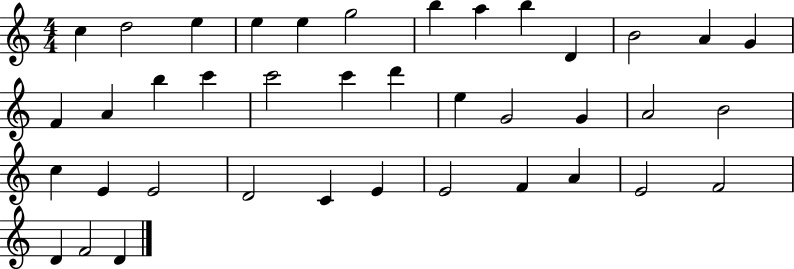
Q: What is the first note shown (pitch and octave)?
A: C5